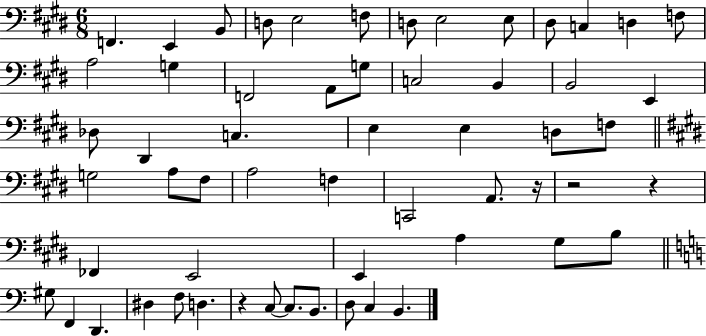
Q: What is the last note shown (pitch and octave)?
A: B2